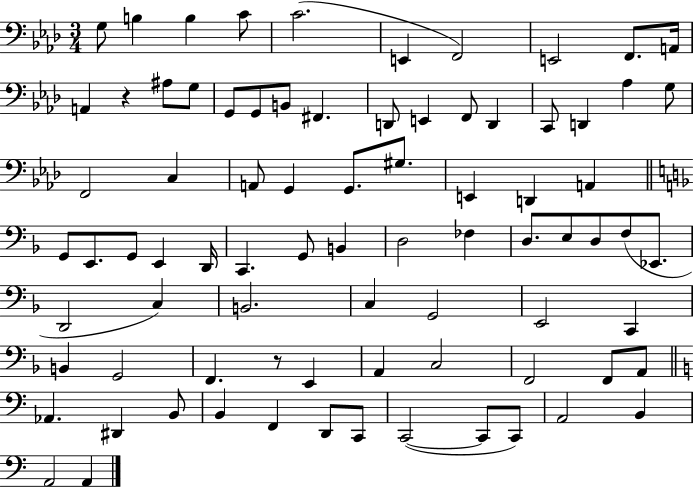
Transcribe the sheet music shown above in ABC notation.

X:1
T:
M:3/4
L:1/8
K:Ab clef=bass
G, =B,2 =B,2 C | (C6 | =E,,2 F,,4) | =E,,4 F,,3/2 =A,,/2 |
=A,,2 z2 ^A, G, | G,, G,, =B,, ^F,,3 | =D,, =E,,2 F,, =D,,2 | C,, =D,,2 A,2 G, |
F,,4 C,2 | =A,, G,,2 G,,3/2 ^G,3/2 | =E,,2 =D,,2 =A,,2 ||
K:F clef=bass
G,, E,,3/2 G,, E,,2 D,,/2 | C,,3 G,, =B,,2 | D,4 _F,2 | D,3/2 E, D, (F, _E,,3/2 |
D,,4 C,2) | =B,,6 | C,2 G,,4 | E,,4 C,,2 |
=B,,2 G,,4 | F,,3 z E,,2 | A,,2 C,4 | F,,4 F,, A,, ||
K:C clef=bass
_A,,3 ^D,,2 B,, | B,,2 F,,2 D,, C,, | (C,,4- C,, C,,) | A,,4 B,,2 |
A,,4 A,,2 |]